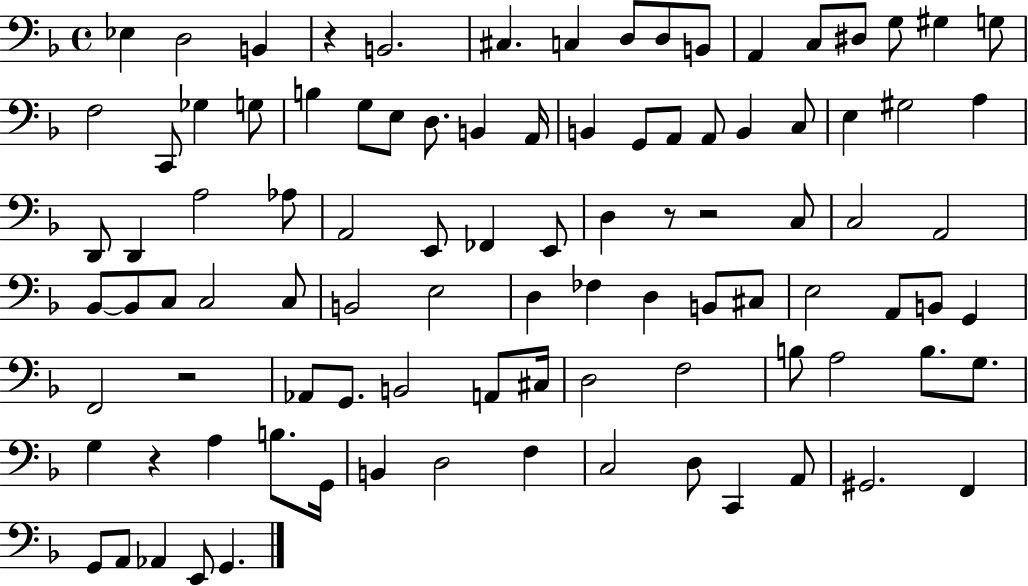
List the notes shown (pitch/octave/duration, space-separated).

Eb3/q D3/h B2/q R/q B2/h. C#3/q. C3/q D3/e D3/e B2/e A2/q C3/e D#3/e G3/e G#3/q G3/e F3/h C2/e Gb3/q G3/e B3/q G3/e E3/e D3/e. B2/q A2/s B2/q G2/e A2/e A2/e B2/q C3/e E3/q G#3/h A3/q D2/e D2/q A3/h Ab3/e A2/h E2/e Fb2/q E2/e D3/q R/e R/h C3/e C3/h A2/h Bb2/e Bb2/e C3/e C3/h C3/e B2/h E3/h D3/q Fb3/q D3/q B2/e C#3/e E3/h A2/e B2/e G2/q F2/h R/h Ab2/e G2/e. B2/h A2/e C#3/s D3/h F3/h B3/e A3/h B3/e. G3/e. G3/q R/q A3/q B3/e. G2/s B2/q D3/h F3/q C3/h D3/e C2/q A2/e G#2/h. F2/q G2/e A2/e Ab2/q E2/e G2/q.